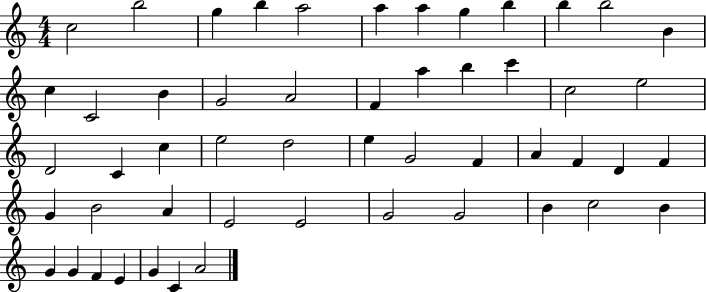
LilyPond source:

{
  \clef treble
  \numericTimeSignature
  \time 4/4
  \key c \major
  c''2 b''2 | g''4 b''4 a''2 | a''4 a''4 g''4 b''4 | b''4 b''2 b'4 | \break c''4 c'2 b'4 | g'2 a'2 | f'4 a''4 b''4 c'''4 | c''2 e''2 | \break d'2 c'4 c''4 | e''2 d''2 | e''4 g'2 f'4 | a'4 f'4 d'4 f'4 | \break g'4 b'2 a'4 | e'2 e'2 | g'2 g'2 | b'4 c''2 b'4 | \break g'4 g'4 f'4 e'4 | g'4 c'4 a'2 | \bar "|."
}